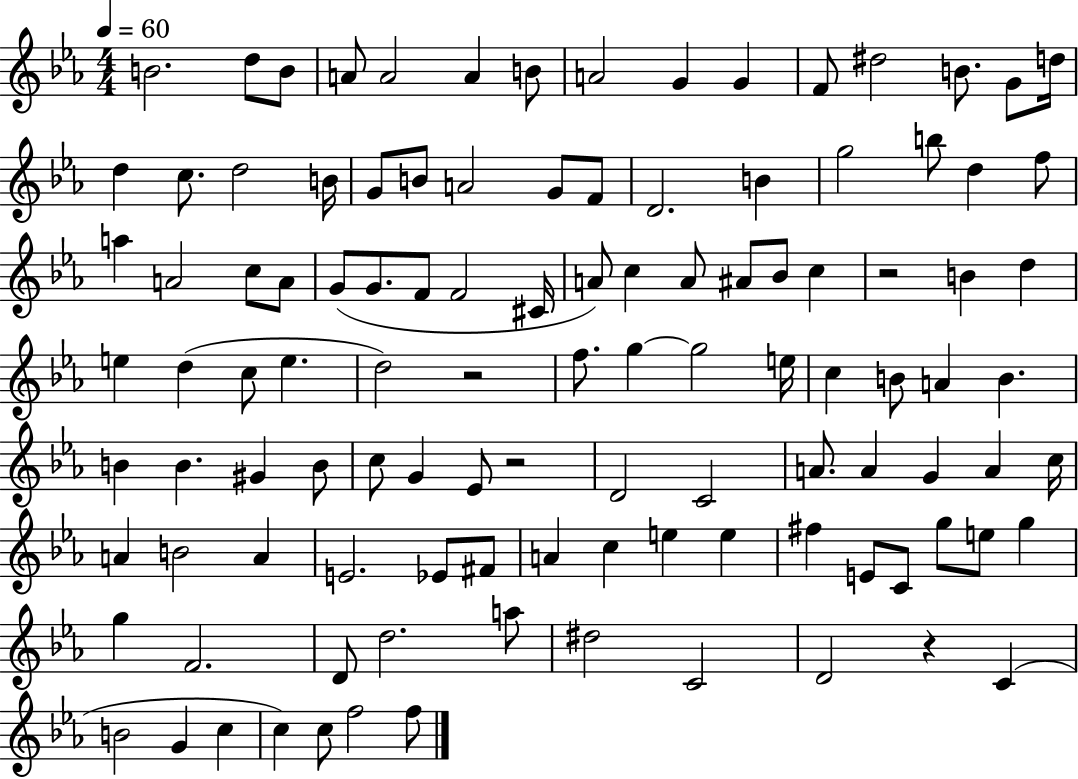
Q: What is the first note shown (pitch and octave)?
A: B4